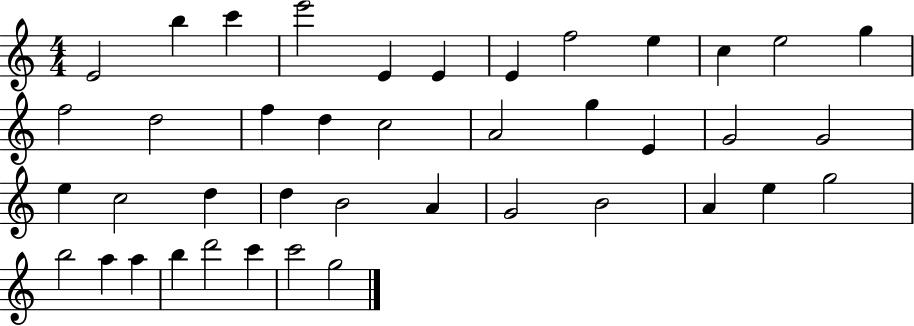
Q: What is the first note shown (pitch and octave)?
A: E4